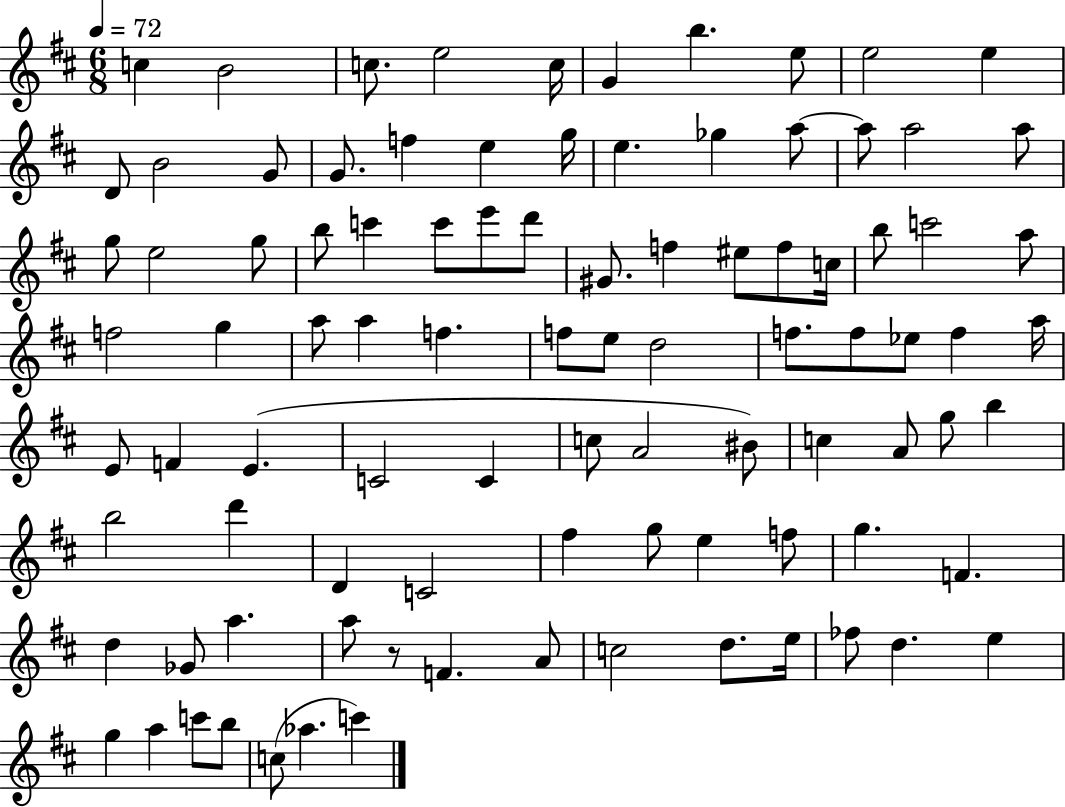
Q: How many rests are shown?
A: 1